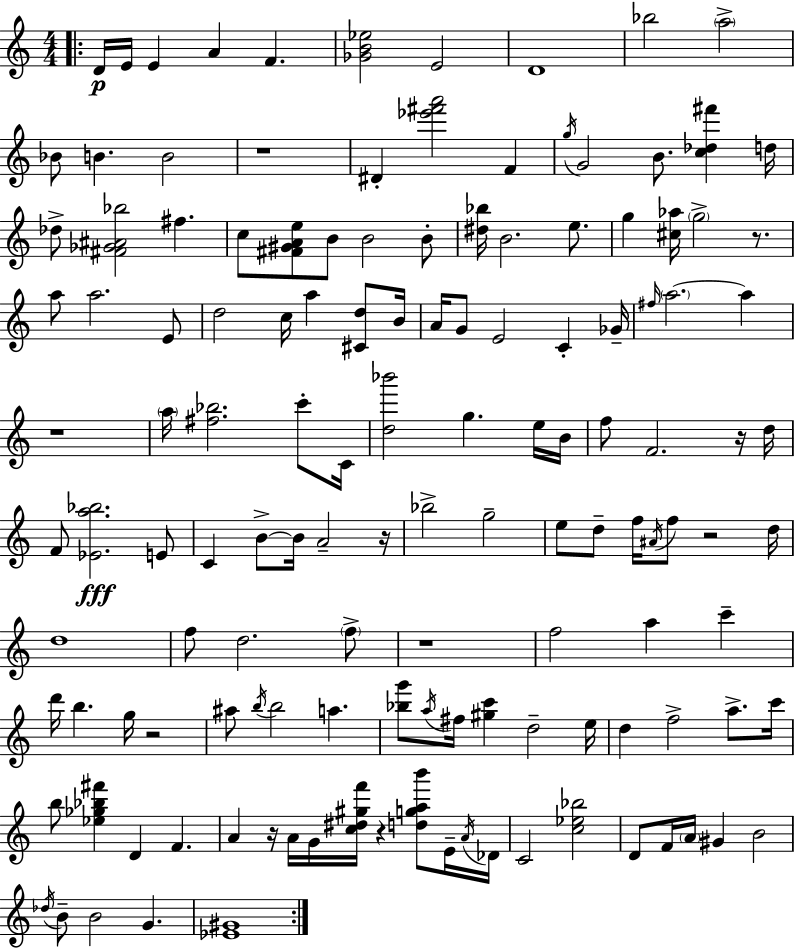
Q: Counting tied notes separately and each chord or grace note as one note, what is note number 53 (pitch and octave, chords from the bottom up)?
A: [F#5,Bb5]